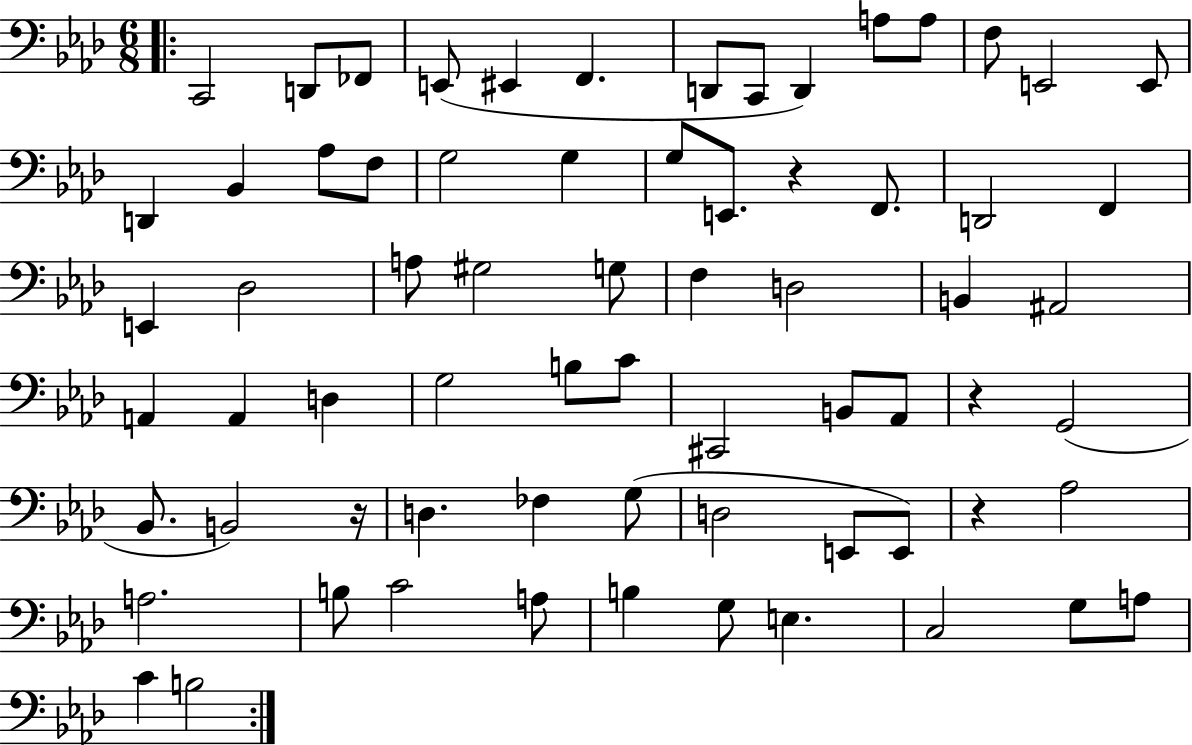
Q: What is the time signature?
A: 6/8